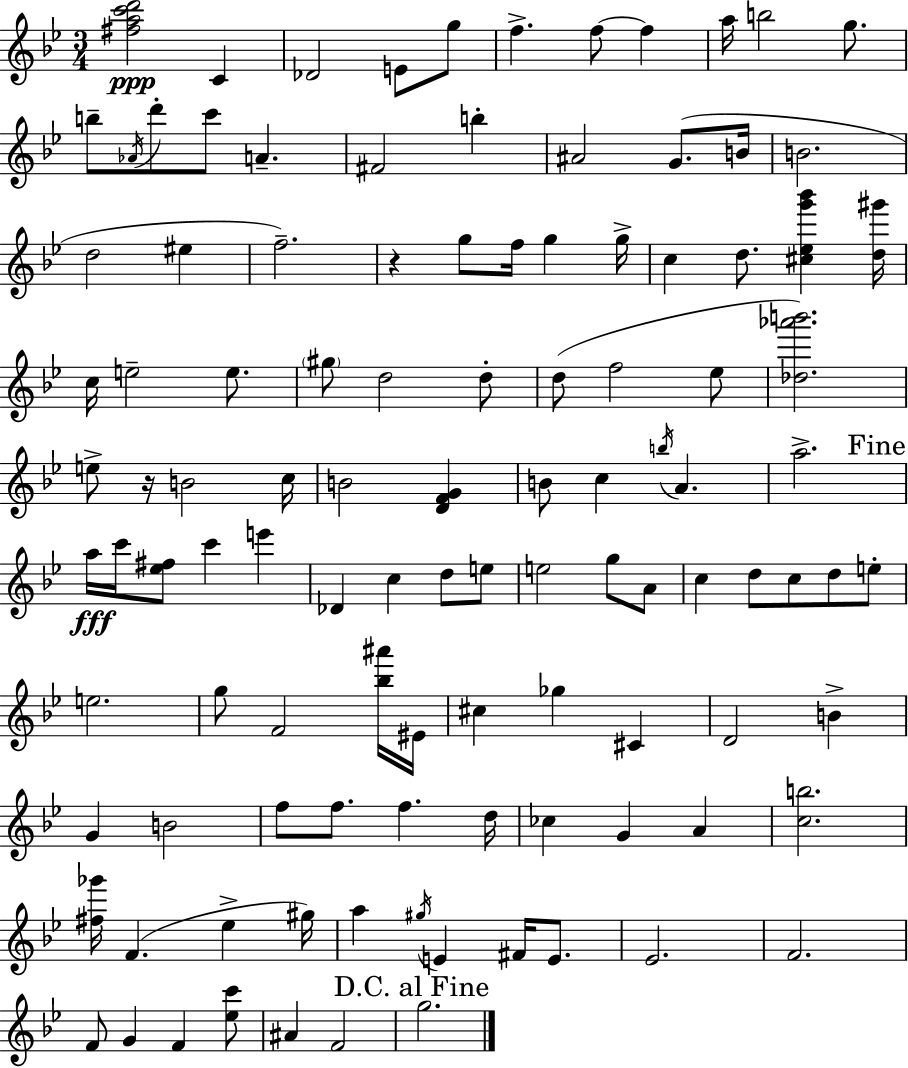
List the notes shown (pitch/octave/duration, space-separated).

[F#5,A5,C6,D6]/h C4/q Db4/h E4/e G5/e F5/q. F5/e F5/q A5/s B5/h G5/e. B5/e {Ab4/s} D6/e C6/e A4/q. F#4/h B5/q A#4/h G4/e. B4/s B4/h. D5/h E#5/q F5/h. R/q G5/e F5/s G5/q G5/s C5/q D5/e. [C#5,Eb5,G6,Bb6]/q [D5,G#6]/s C5/s E5/h E5/e. G#5/e D5/h D5/e D5/e F5/h Eb5/e [Db5,Ab6,B6]/h. E5/e R/s B4/h C5/s B4/h [D4,F4,G4]/q B4/e C5/q {B5/s} A4/q. A5/h. A5/s C6/s [Eb5,F#5]/e C6/q E6/q Db4/q C5/q D5/e E5/e E5/h G5/e A4/e C5/q D5/e C5/e D5/e E5/e E5/h. G5/e F4/h [Bb5,A#6]/s E#4/s C#5/q Gb5/q C#4/q D4/h B4/q G4/q B4/h F5/e F5/e. F5/q. D5/s Cb5/q G4/q A4/q [C5,B5]/h. [F#5,Gb6]/s F4/q. Eb5/q G#5/s A5/q {G#5/s} E4/q F#4/s E4/e. Eb4/h. F4/h. F4/e G4/q F4/q [Eb5,C6]/e A#4/q F4/h G5/h.